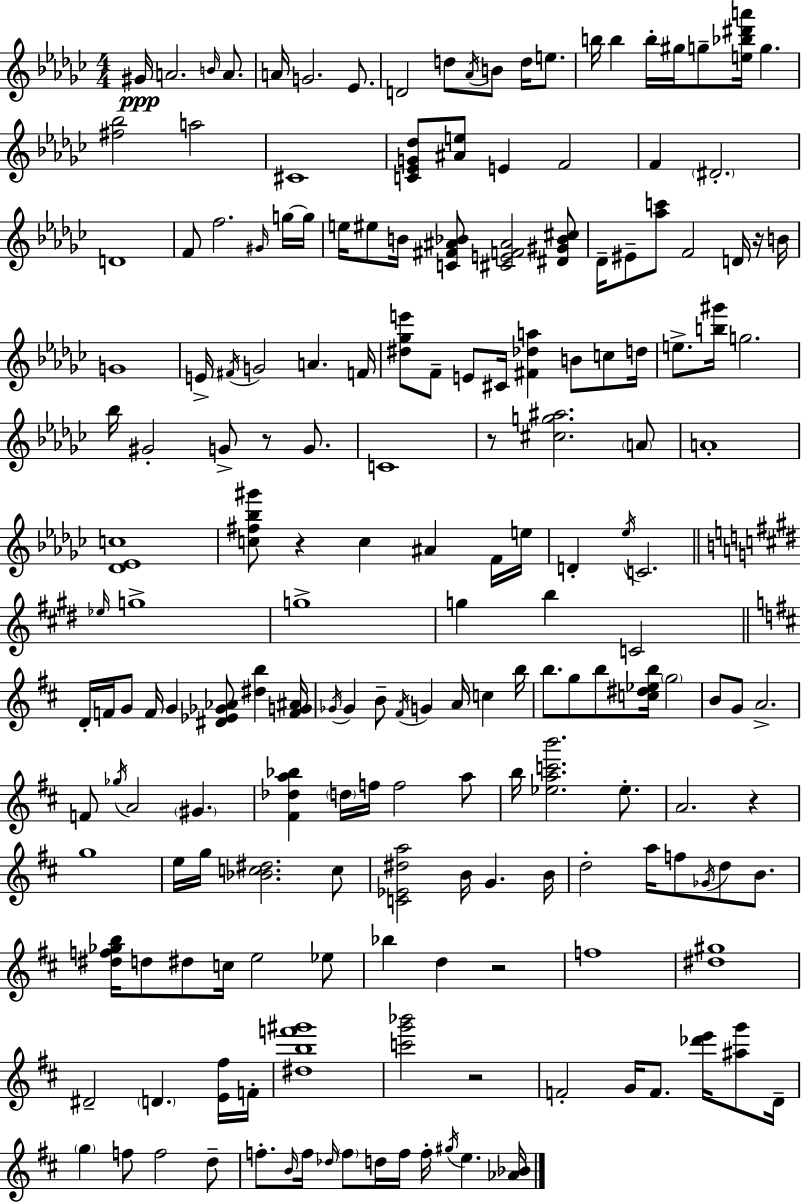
G#4/s A4/h. {B4/s} A4/e. A4/s G4/h. Eb4/e. D4/h D5/e {Ab4/s} B4/e D5/s E5/e. B5/s B5/q B5/s G#5/s G5/e [E5,Bb5,D#6,A6]/s G5/q. [F#5,Bb5]/h A5/h C#4/w [C4,Eb4,G4,Db5]/e [A#4,E5]/e E4/q F4/h F4/q D#4/h. D4/w F4/e F5/h. {G#4/s} G5/s G5/s E5/s E#5/e B4/s [C4,F#4,A#4,Bb4]/e [C#4,E4,F4,A#4]/h [D#4,G#4,Bb4,C#5]/e Db4/s E#4/e [Ab5,C6]/e F4/h D4/s R/s B4/s G4/w E4/s {F#4/s} G4/h A4/q. F4/s [D#5,Gb5,E6]/e F4/e E4/e C#4/s [F#4,Db5,A5]/q B4/e C5/e D5/s E5/e. [B5,G#6]/s G5/h. Bb5/s G#4/h G4/e R/e G4/e. C4/w R/e [C#5,G5,A#5]/h. A4/e A4/w [Db4,Eb4,C5]/w [C5,F#5,Bb5,G#6]/e R/q C5/q A#4/q F4/s E5/s D4/q {Eb5/s} C4/h. {Eb5/s} G5/w G5/w G5/q B5/q C4/h D4/s F4/s G4/e F4/s G4/q [D#4,Eb4,Gb4,Ab4]/e [D#5,B5]/q [F4,G4,A#4]/s {Gb4/s} Gb4/q B4/e {F#4/s} G4/q A4/s C5/q B5/s B5/e. G5/e B5/e [C5,D#5,Eb5,B5]/s G5/h B4/e G4/e A4/h. F4/e {Gb5/s} A4/h G#4/q. [F#4,Db5,A5,Bb5]/q D5/s F5/s F5/h A5/e B5/s [Eb5,A5,C6,B6]/h. Eb5/e. A4/h. R/q G5/w E5/s G5/s [Bb4,C5,D#5]/h. C5/e [C4,Eb4,D#5,A5]/h B4/s G4/q. B4/s D5/h A5/s F5/e {Gb4/s} D5/e B4/e. [D#5,F5,Gb5,B5]/s D5/e D#5/e C5/s E5/h Eb5/e Bb5/q D5/q R/h F5/w [D#5,G#5]/w D#4/h D4/q. [E4,F#5]/s F4/s [D#5,B5,F6,G#6]/w [C6,G6,Bb6]/h R/h F4/h G4/s F4/e. [Db6,E6]/s [A#5,G6]/e D4/s G5/q F5/e F5/h D5/e F5/e. {B4/s} F5/s {Db5/s} F5/e D5/s F5/s F5/s {G#5/s} E5/q. [Ab4,Bb4]/s